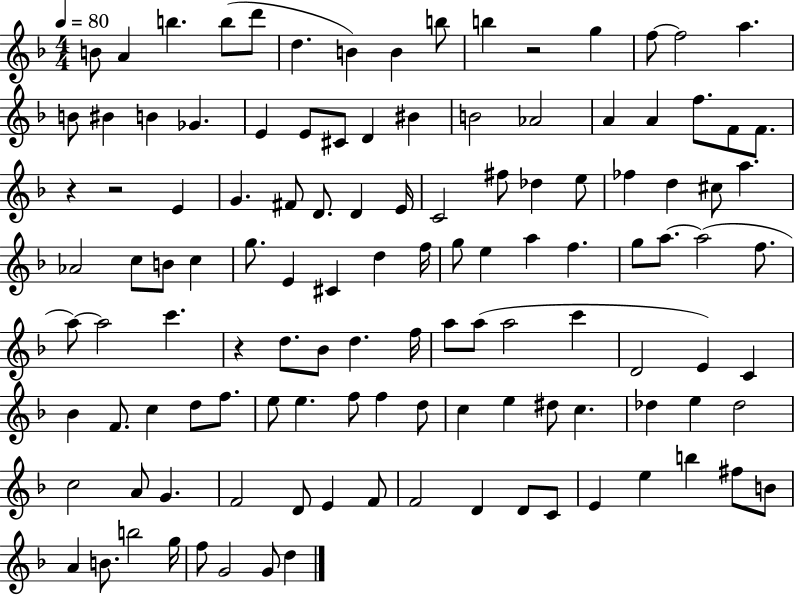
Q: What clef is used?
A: treble